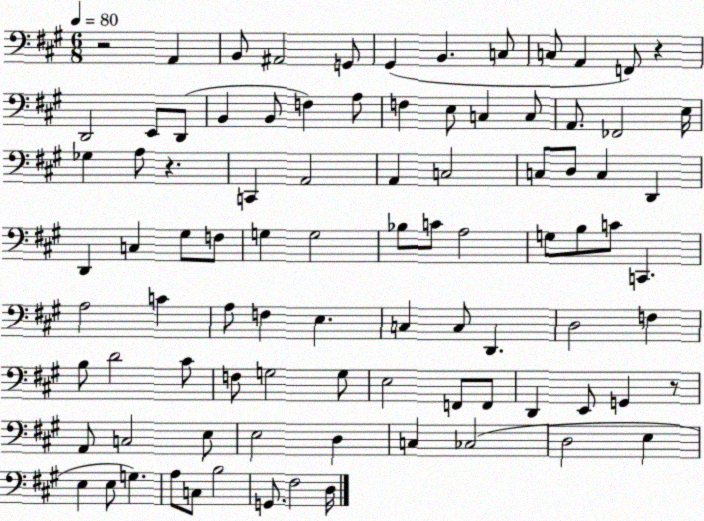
X:1
T:
M:6/8
L:1/8
Q:1/4=80
K:A clef=bass
z4 A,,2 | B,, ^A,,4 =G,, | (G,,2 B,,3 =C, | =C, A,,2 =F,,) z2 |
D,,4 E,, (D,, | B,,2 B,, =F,2) A, | =F,2 E, =C,2 =C, | A,,3/2 _F,,4 E,/2 |
_G,2 A, z3 | =C,,2 A,,4 | A,,2 =C,4 | =C, D, =C,2 D,,2 |
D,,2 =C,2 G, =F, | =G,2 =G,4 | _B, =C A,4 | =G, B, =C =C,,3 |
A,4 =C2 | A, =F,2 E,3 | =C,2 =C, D,,3 | D,4 =F,2 |
B, D4 C | =F, =G,4 =G, | E,4 =F,, =F,, | D,,2 E,, =G,,2 z |
A,, =C,4 E, | E,4 D,2 | =C,2 (_C,4 | D,4 E,2 |
E,2 E, =G,3) | A, =C, B,4 | =G,,3/2 F,4 D,/2 |]